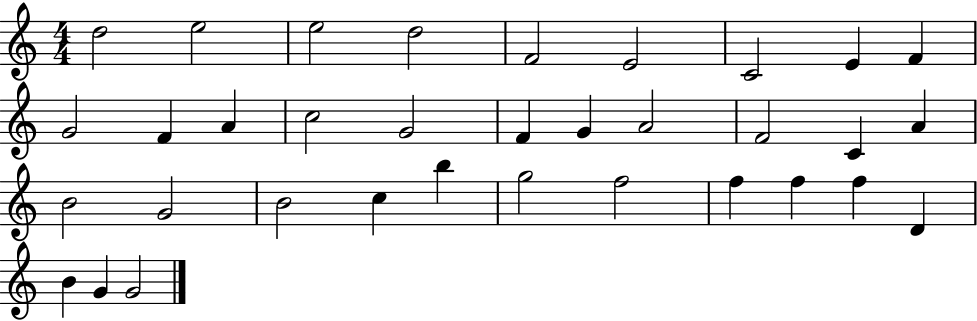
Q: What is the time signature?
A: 4/4